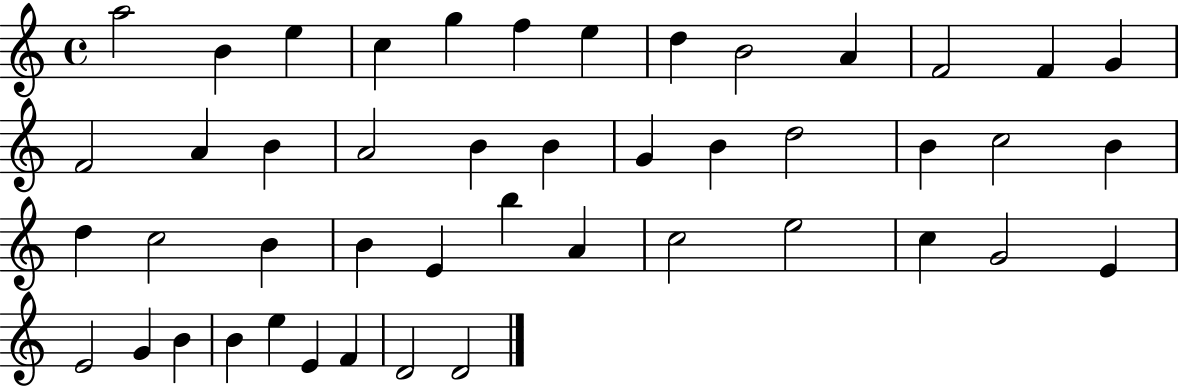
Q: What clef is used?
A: treble